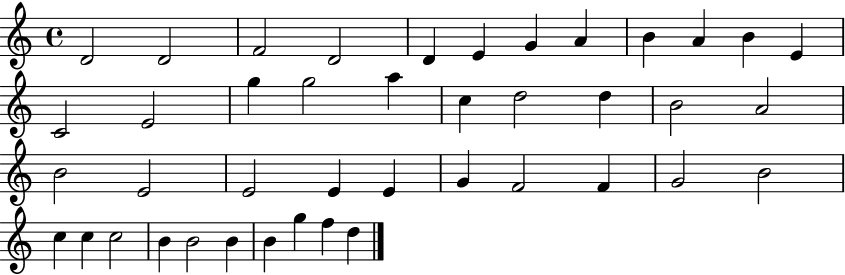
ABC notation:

X:1
T:
M:C
L:1/8
K:C
D4 D4 | F4 D4 | D2 E2 G2 A2 | B2 A2 B2 E2 |
C4 E4 | g2 g4 a2 | c2 d4 d2 | B4 A4 |
B4 E4 | E4 E2 E2 | G2 F4 F2 | G4 B4 |
c2 c2 c4 | B2 B4 B2 | B2 g2 f2 d2 |]